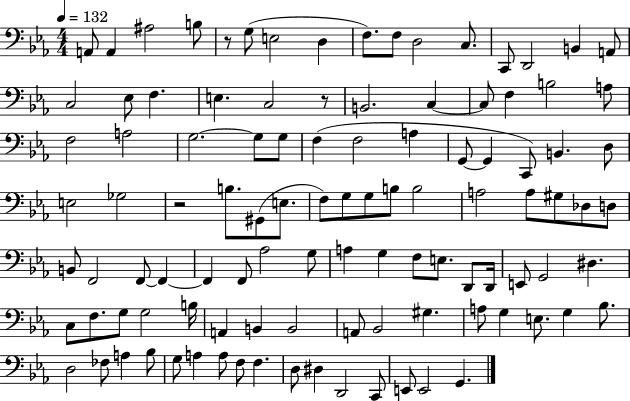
A2/e A2/q A#3/h B3/e R/e G3/e E3/h D3/q F3/e. F3/e D3/h C3/e. C2/e D2/h B2/q A2/e C3/h Eb3/e F3/q. E3/q. C3/h R/e B2/h. C3/q C3/e F3/q B3/h A3/e F3/h A3/h G3/h. G3/e G3/e F3/q F3/h A3/q G2/e G2/q C2/e B2/q. D3/e E3/h Gb3/h R/h B3/e. G#2/e E3/e. F3/e G3/e G3/e B3/e B3/h A3/h A3/e G#3/e Db3/e D3/e B2/e F2/h F2/e F2/q F2/q F2/e Ab3/h G3/e A3/q G3/q F3/e E3/e. D2/e D2/s E2/e G2/h D#3/q. C3/e F3/e. G3/e G3/h B3/s A2/q B2/q B2/h A2/e Bb2/h G#3/q. A3/e G3/q E3/e. G3/q Bb3/e. D3/h Fb3/e A3/q Bb3/e G3/e A3/q A3/e F3/e F3/q. D3/e D#3/q D2/h C2/e E2/e E2/h G2/q.